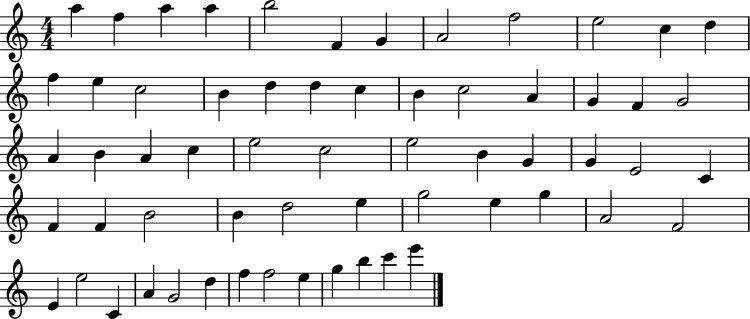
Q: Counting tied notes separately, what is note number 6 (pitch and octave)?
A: F4